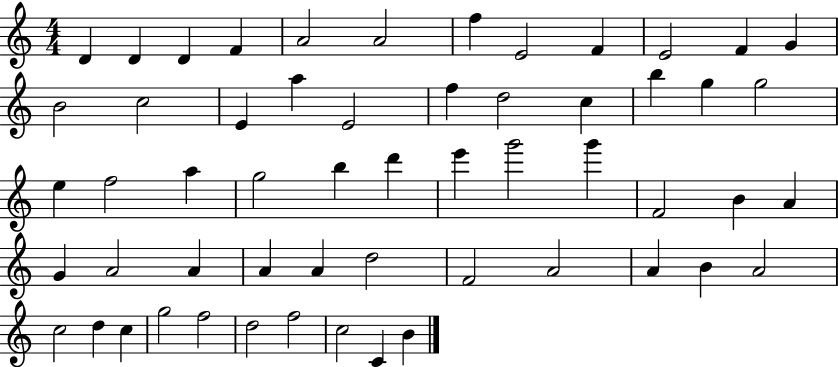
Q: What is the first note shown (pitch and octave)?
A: D4